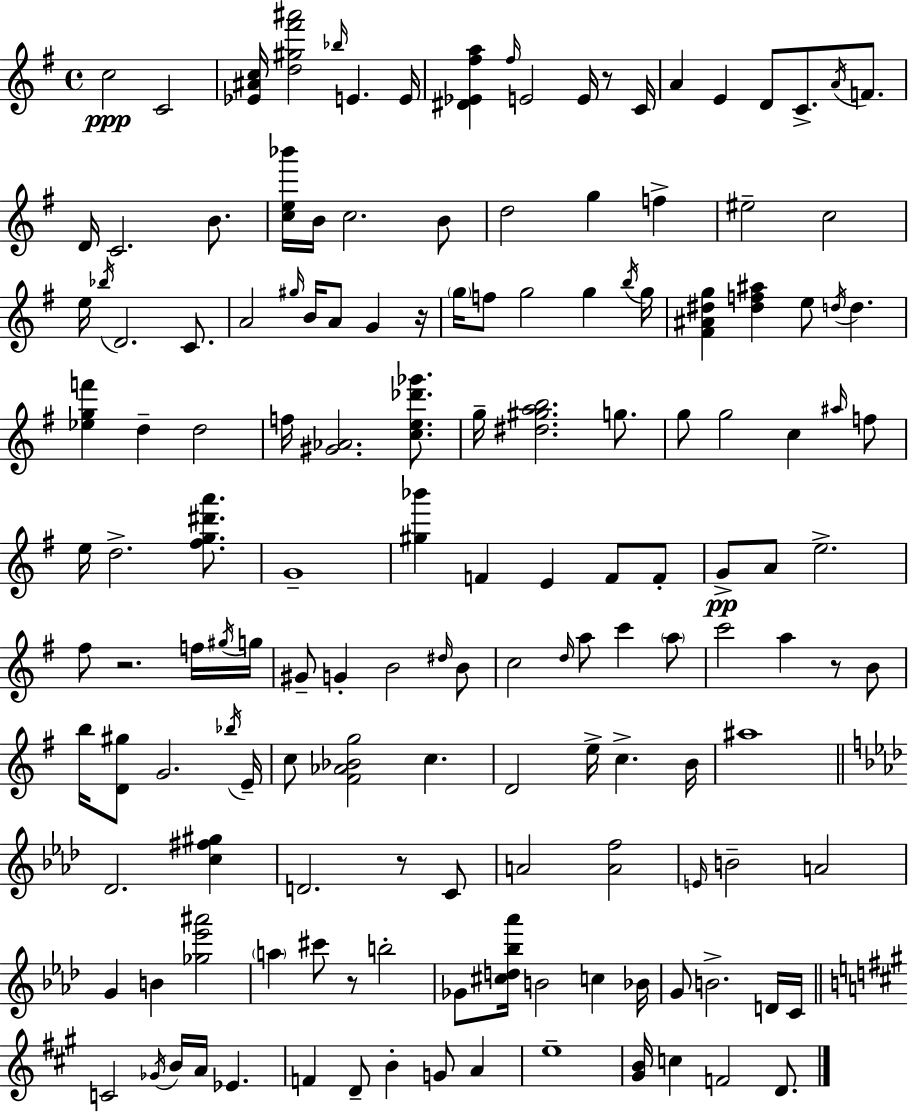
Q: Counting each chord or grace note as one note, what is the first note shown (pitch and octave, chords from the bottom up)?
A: C5